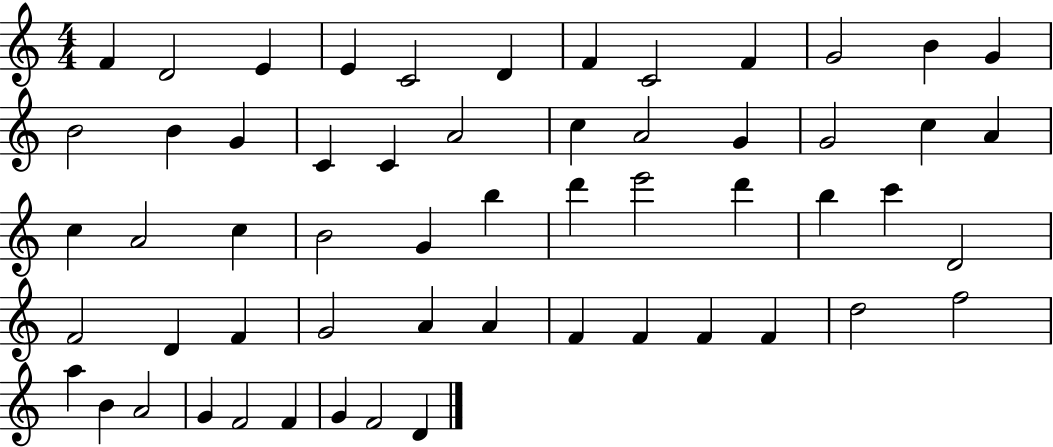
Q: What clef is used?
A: treble